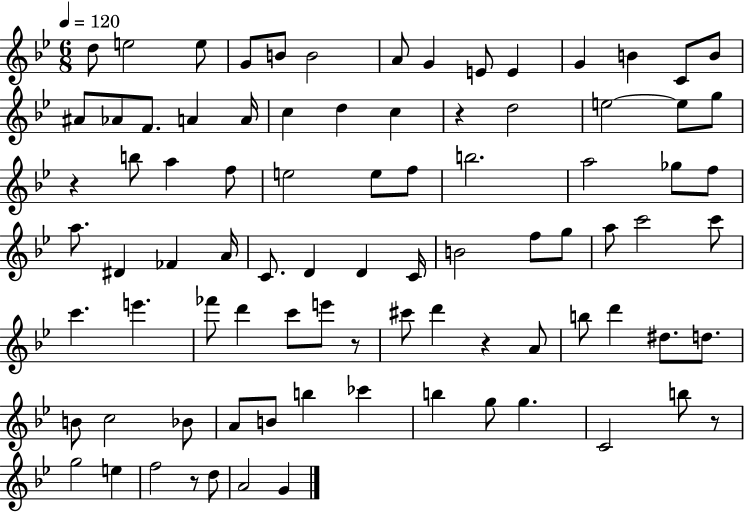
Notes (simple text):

D5/e E5/h E5/e G4/e B4/e B4/h A4/e G4/q E4/e E4/q G4/q B4/q C4/e B4/e A#4/e Ab4/e F4/e. A4/q A4/s C5/q D5/q C5/q R/q D5/h E5/h E5/e G5/e R/q B5/e A5/q F5/e E5/h E5/e F5/e B5/h. A5/h Gb5/e F5/e A5/e. D#4/q Fb4/q A4/s C4/e. D4/q D4/q C4/s B4/h F5/e G5/e A5/e C6/h C6/e C6/q. E6/q. Fb6/e D6/q C6/e E6/e R/e C#6/e D6/q R/q A4/e B5/e D6/q D#5/e. D5/e. B4/e C5/h Bb4/e A4/e B4/e B5/q Cb6/q B5/q G5/e G5/q. C4/h B5/e R/e G5/h E5/q F5/h R/e D5/e A4/h G4/q